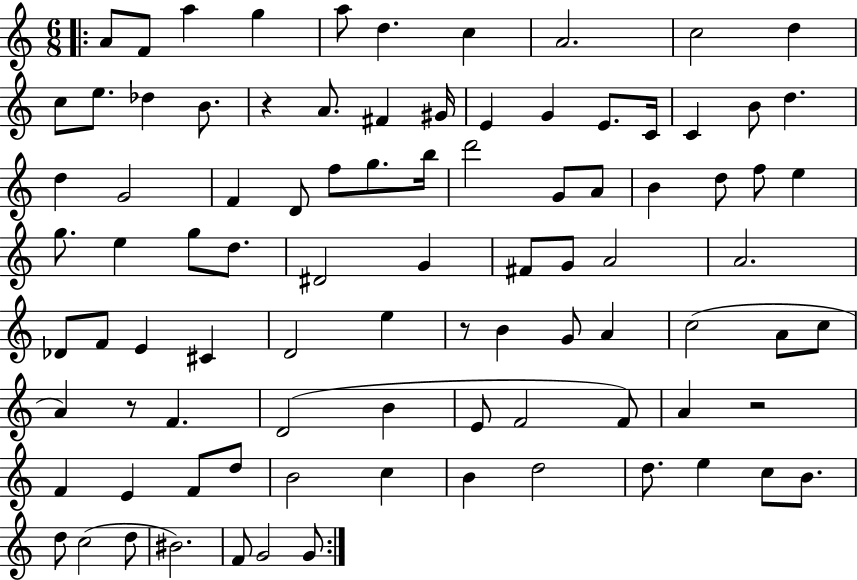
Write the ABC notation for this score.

X:1
T:
M:6/8
L:1/8
K:C
|: A F a2 g2 | a d3 c2 | A6 | c4 d2 |
c e3/2 _d2 B3/2 | z2 A3/2 ^F2 ^G/2 | E2 G2 E3/2 C/2 | C2 B d3 |
d2 G4 | F2 D f g3/2 b/2 | d'4 G A | B2 d f e2 |
g3/2 e2 g d3/2 | ^D4 G2 | ^F G A4 | A6 |
_D F E2 ^C2 | D4 e2 | z B2 G A2 | (c4 A c |
A2) z F3 | (D4 B2 | E F4 F) | A2 z4 |
F2 E2 F d | B4 c2 | B2 d4 | d3/2 e2 c B3/2 |
d (c4 d | ^B6) | F G4 G :|